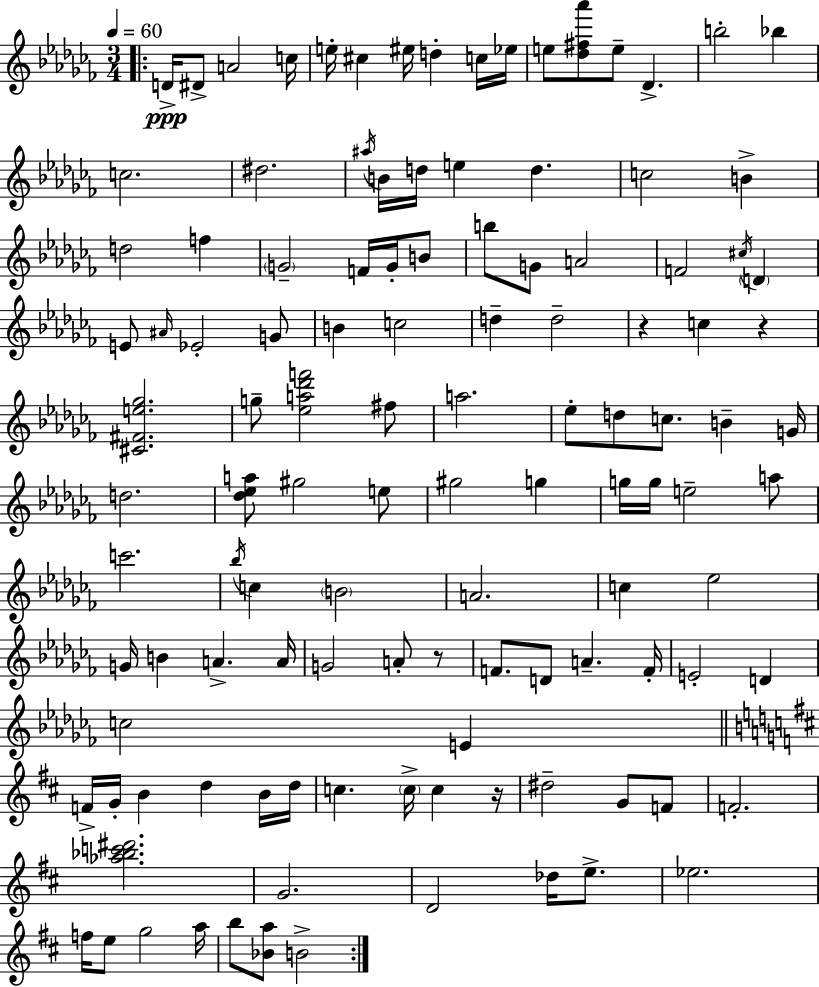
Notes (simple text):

D4/s D#4/e A4/h C5/s E5/s C#5/q E#5/s D5/q C5/s Eb5/s E5/e [Db5,F#5,Ab6]/e E5/e Db4/q. B5/h Bb5/q C5/h. D#5/h. {A#5/s} B4/s D5/s E5/q D5/q. C5/h B4/q D5/h F5/q G4/h F4/s G4/s B4/e B5/e G4/e A4/h F4/h {C#5/s} D4/q E4/e {A#4/s} Eb4/h G4/e B4/q C5/h D5/q D5/h R/q C5/q R/q [C#4,F#4,E5,Gb5]/h. G5/e [Eb5,A5,Db6,F6]/h F#5/e A5/h. Eb5/e D5/e C5/e. B4/q G4/s D5/h. [Db5,Eb5,A5]/e G#5/h E5/e G#5/h G5/q G5/s G5/s E5/h A5/e C6/h. {Bb5/s} C5/q B4/h A4/h. C5/q Eb5/h G4/s B4/q A4/q. A4/s G4/h A4/e R/e F4/e. D4/e A4/q. F4/s E4/h D4/q C5/h E4/q F4/s G4/s B4/q D5/q B4/s D5/s C5/q. C5/s C5/q R/s D#5/h G4/e F4/e F4/h. [Ab5,Bb5,C6,D#6]/h. G4/h. D4/h Db5/s E5/e. Eb5/h. F5/s E5/e G5/h A5/s B5/e [Bb4,A5]/e B4/h